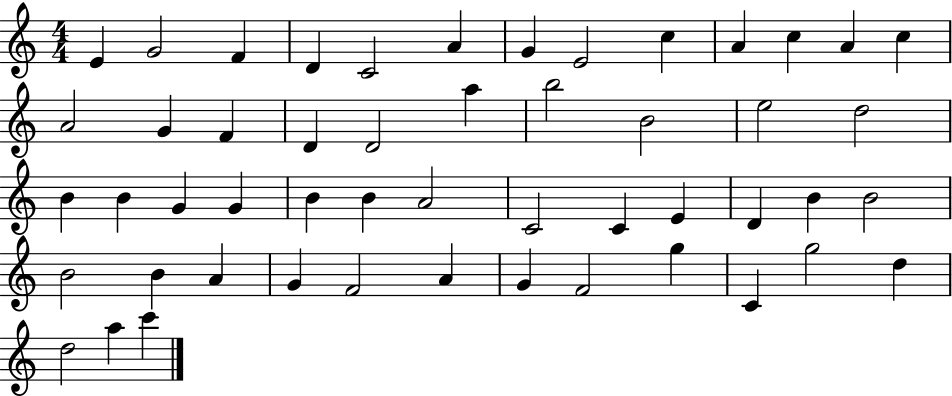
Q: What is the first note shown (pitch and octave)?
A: E4